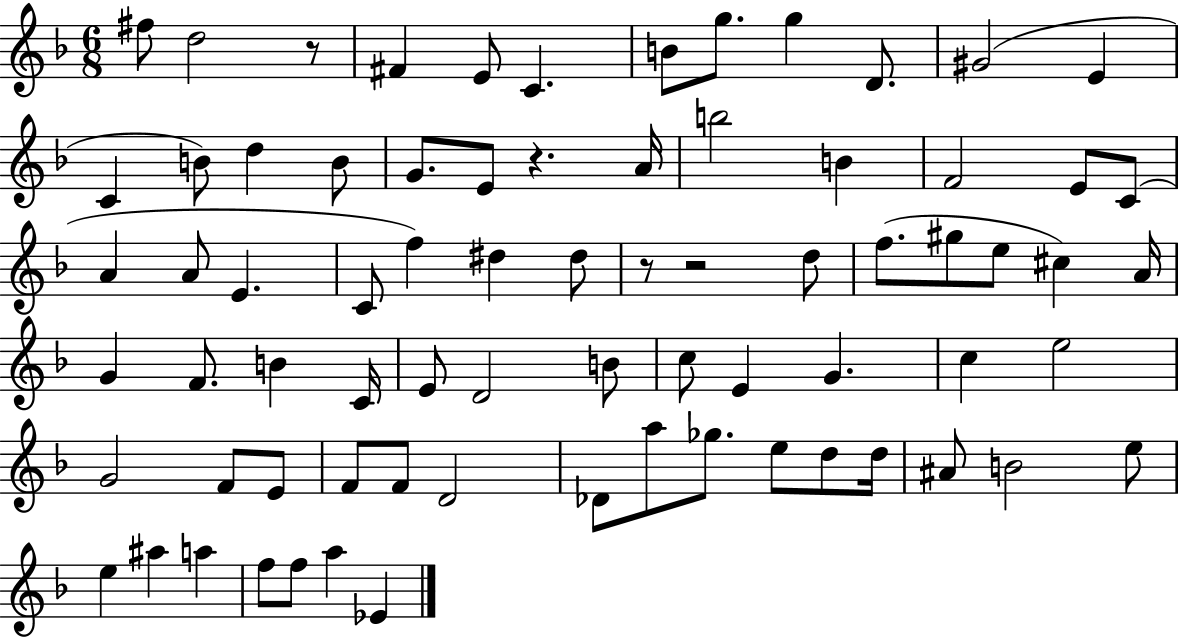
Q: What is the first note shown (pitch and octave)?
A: F#5